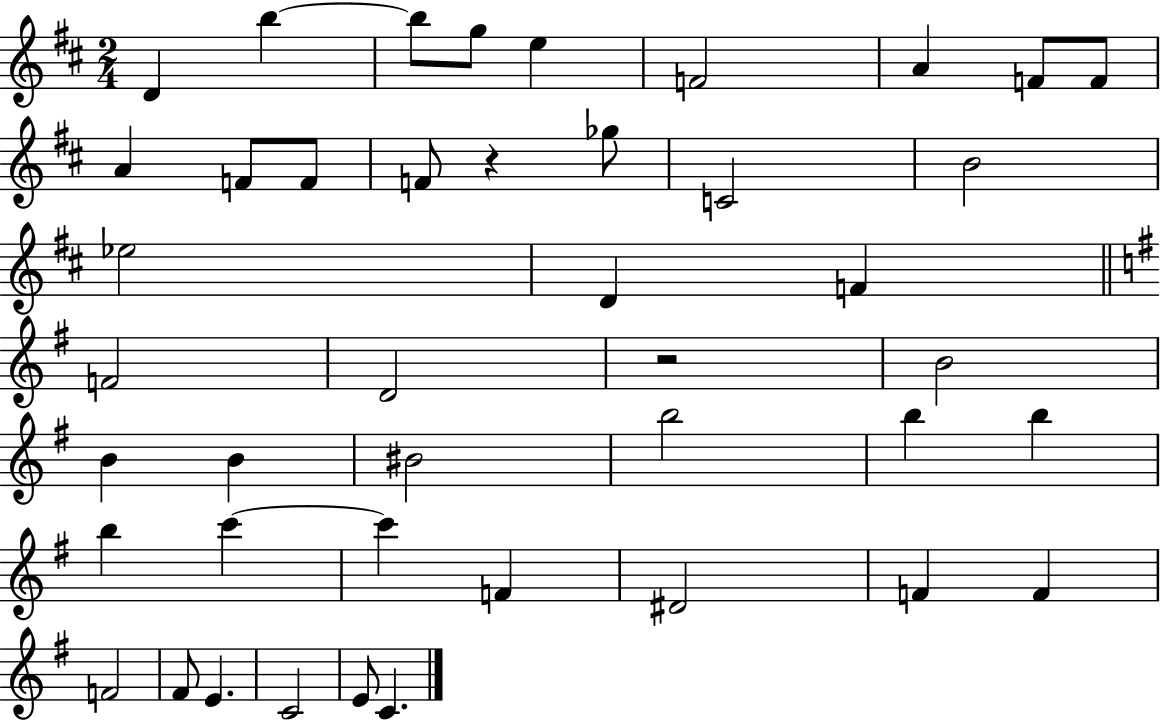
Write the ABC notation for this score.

X:1
T:
M:2/4
L:1/8
K:D
D2 b2- | b g e2 | =F4 | A2 =F =F |
A2 =F =F | =F z2 _g | =C4 | B4 |
_e4 | D2 =F2 ||
K:Em
=F4 | D4 | z4 | B4 |
B2 B2 | ^B4 | b4 | b2 b2 |
b2 c'2- | c'2 =F2 | ^D4 | =F2 =F2 |
=F4 | F E3 | C4 | E C3 |]